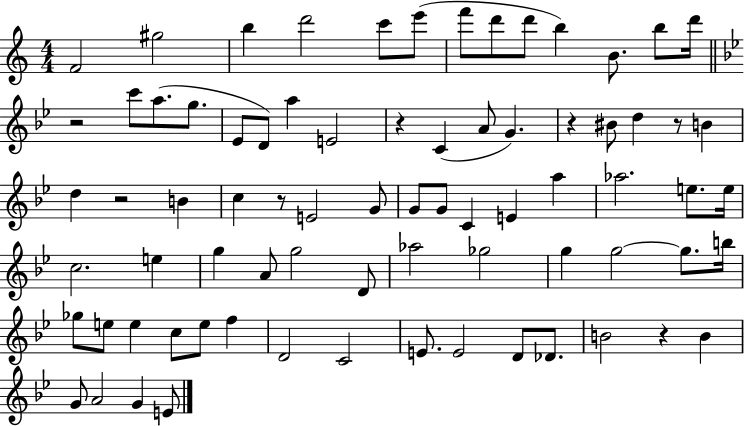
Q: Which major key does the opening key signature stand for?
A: C major